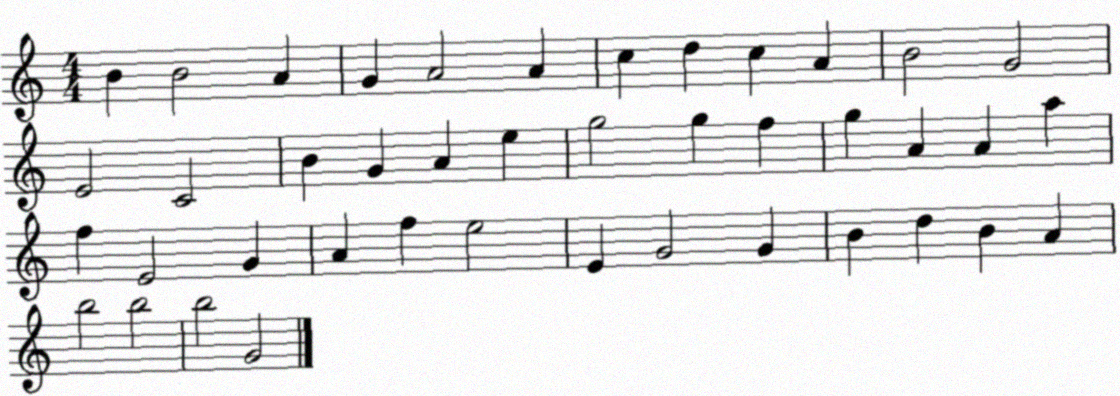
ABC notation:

X:1
T:
M:4/4
L:1/8
K:C
B2 B4 A2 | G2 A4 A2 | c2 d2 c2 A2 | B4 G4 |
E4 C4 | B2 G2 A2 e2 | g4 g2 f2 | g2 A2 A2 a2 |
f2 E4 G2 | A2 f2 e4 | E2 G4 G2 | B2 d2 B2 A2 |
b4 b4 | b4 G4 |]